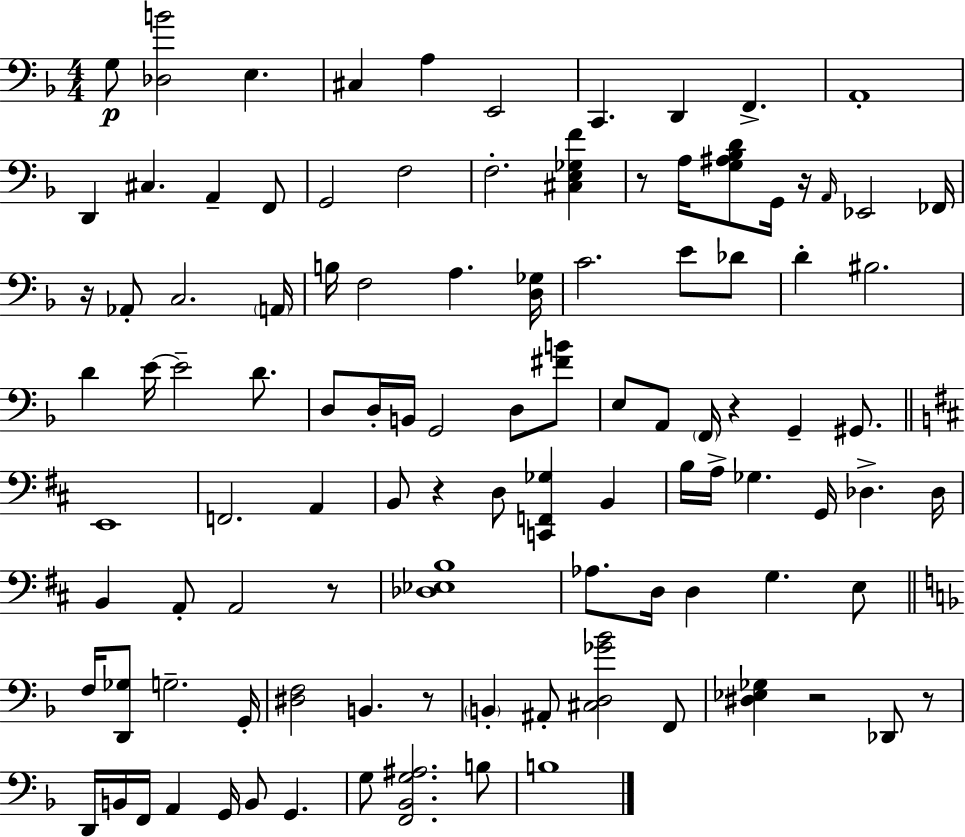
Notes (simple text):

G3/e [Db3,B4]/h E3/q. C#3/q A3/q E2/h C2/q. D2/q F2/q. A2/w D2/q C#3/q. A2/q F2/e G2/h F3/h F3/h. [C#3,E3,Gb3,F4]/q R/e A3/s [G3,A#3,Bb3,D4]/e G2/s R/s {A2/s} Eb2/h Fb2/s R/s Ab2/e C3/h. A2/s B3/s F3/h A3/q. [D3,Gb3]/s C4/h. E4/e Db4/e D4/q B#3/h. D4/q E4/s E4/h D4/e. D3/e D3/s B2/s G2/h D3/e [F#4,B4]/e E3/e A2/e F2/s R/q G2/q G#2/e. E2/w F2/h. A2/q B2/e R/q D3/e [C2,F2,Gb3]/q B2/q B3/s A3/s Gb3/q. G2/s Db3/q. Db3/s B2/q A2/e A2/h R/e [Db3,Eb3,B3]/w Ab3/e. D3/s D3/q G3/q. E3/e F3/s [D2,Gb3]/e G3/h. G2/s [D#3,F3]/h B2/q. R/e B2/q A#2/e [C#3,D3,Gb4,Bb4]/h F2/e [D#3,Eb3,Gb3]/q R/h Db2/e R/e D2/s B2/s F2/s A2/q G2/s B2/e G2/q. G3/e [F2,Bb2,G3,A#3]/h. B3/e B3/w